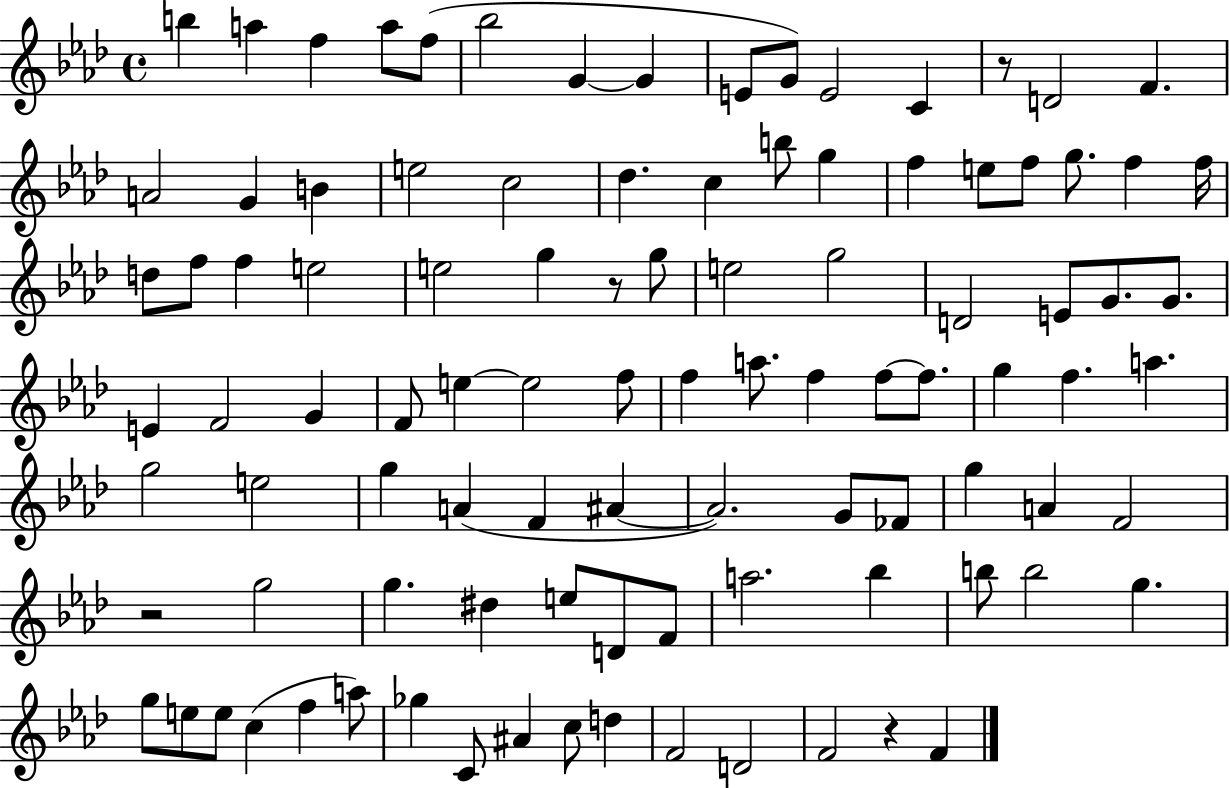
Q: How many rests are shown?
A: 4